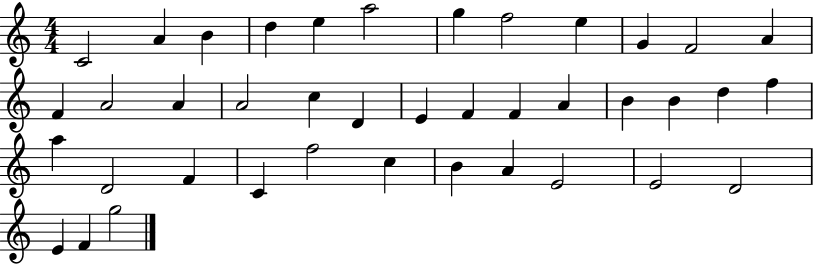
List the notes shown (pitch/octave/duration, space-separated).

C4/h A4/q B4/q D5/q E5/q A5/h G5/q F5/h E5/q G4/q F4/h A4/q F4/q A4/h A4/q A4/h C5/q D4/q E4/q F4/q F4/q A4/q B4/q B4/q D5/q F5/q A5/q D4/h F4/q C4/q F5/h C5/q B4/q A4/q E4/h E4/h D4/h E4/q F4/q G5/h